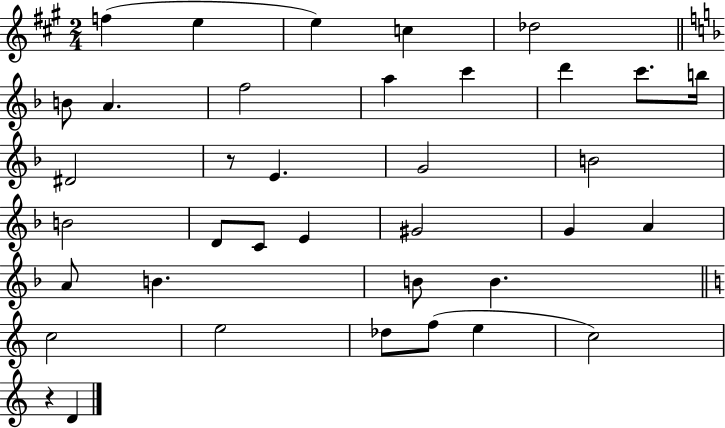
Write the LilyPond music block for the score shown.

{
  \clef treble
  \numericTimeSignature
  \time 2/4
  \key a \major
  f''4( e''4 | e''4) c''4 | des''2 | \bar "||" \break \key d \minor b'8 a'4. | f''2 | a''4 c'''4 | d'''4 c'''8. b''16 | \break dis'2 | r8 e'4. | g'2 | b'2 | \break b'2 | d'8 c'8 e'4 | gis'2 | g'4 a'4 | \break a'8 b'4. | b'8 b'4. | \bar "||" \break \key c \major c''2 | e''2 | des''8 f''8( e''4 | c''2) | \break r4 d'4 | \bar "|."
}